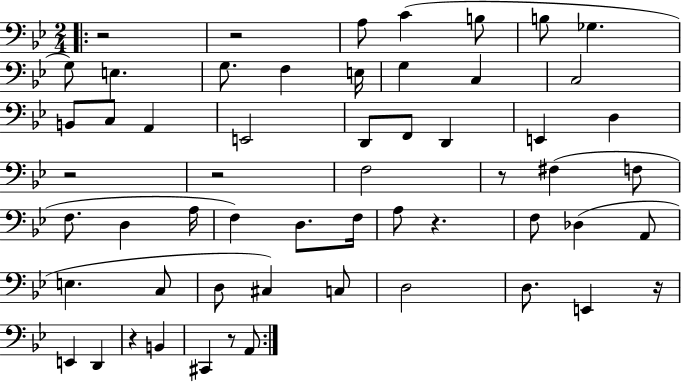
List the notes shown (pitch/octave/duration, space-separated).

R/h R/h A3/e C4/q B3/e B3/e Gb3/q. G3/e E3/q. G3/e. F3/q E3/s G3/q C3/q C3/h B2/e C3/e A2/q E2/h D2/e F2/e D2/q E2/q D3/q R/h R/h F3/h R/e F#3/q F3/e F3/e. D3/q A3/s F3/q D3/e. F3/s A3/e R/q. F3/e Db3/q A2/e E3/q. C3/e D3/e C#3/q C3/e D3/h D3/e. E2/q R/s E2/q D2/q R/q B2/q C#2/q R/e A2/e